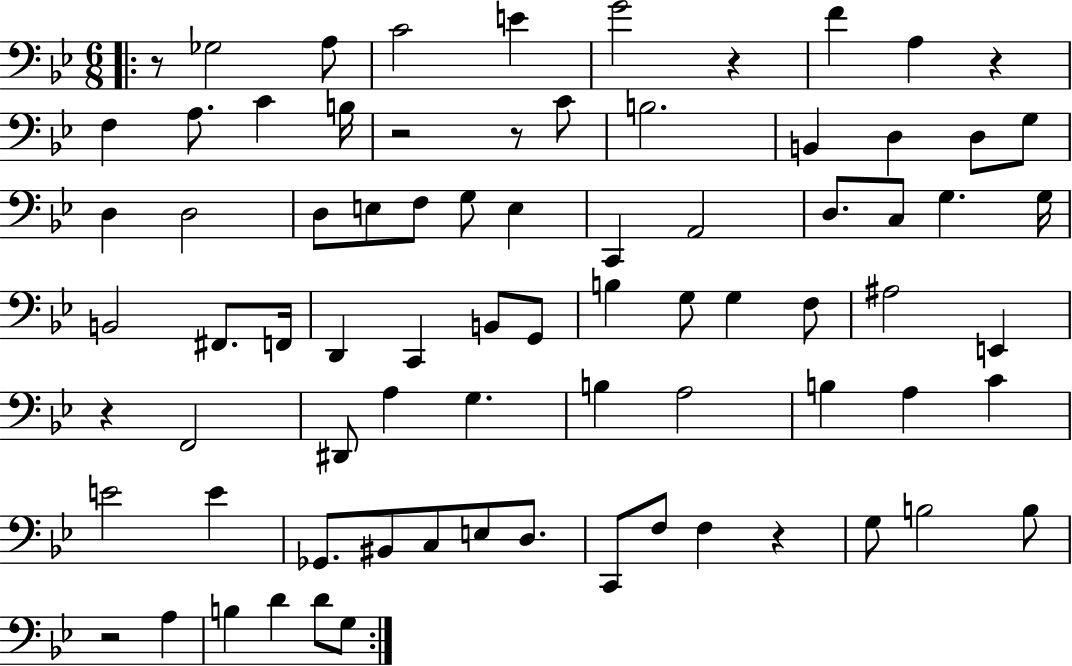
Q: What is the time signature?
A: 6/8